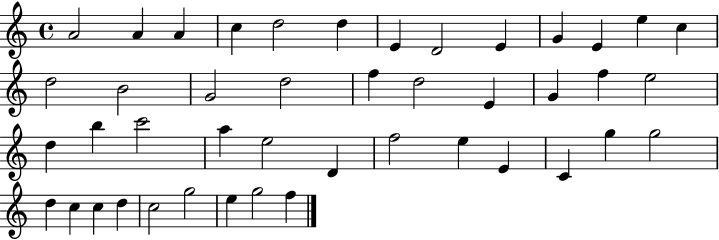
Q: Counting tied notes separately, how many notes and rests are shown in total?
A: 44